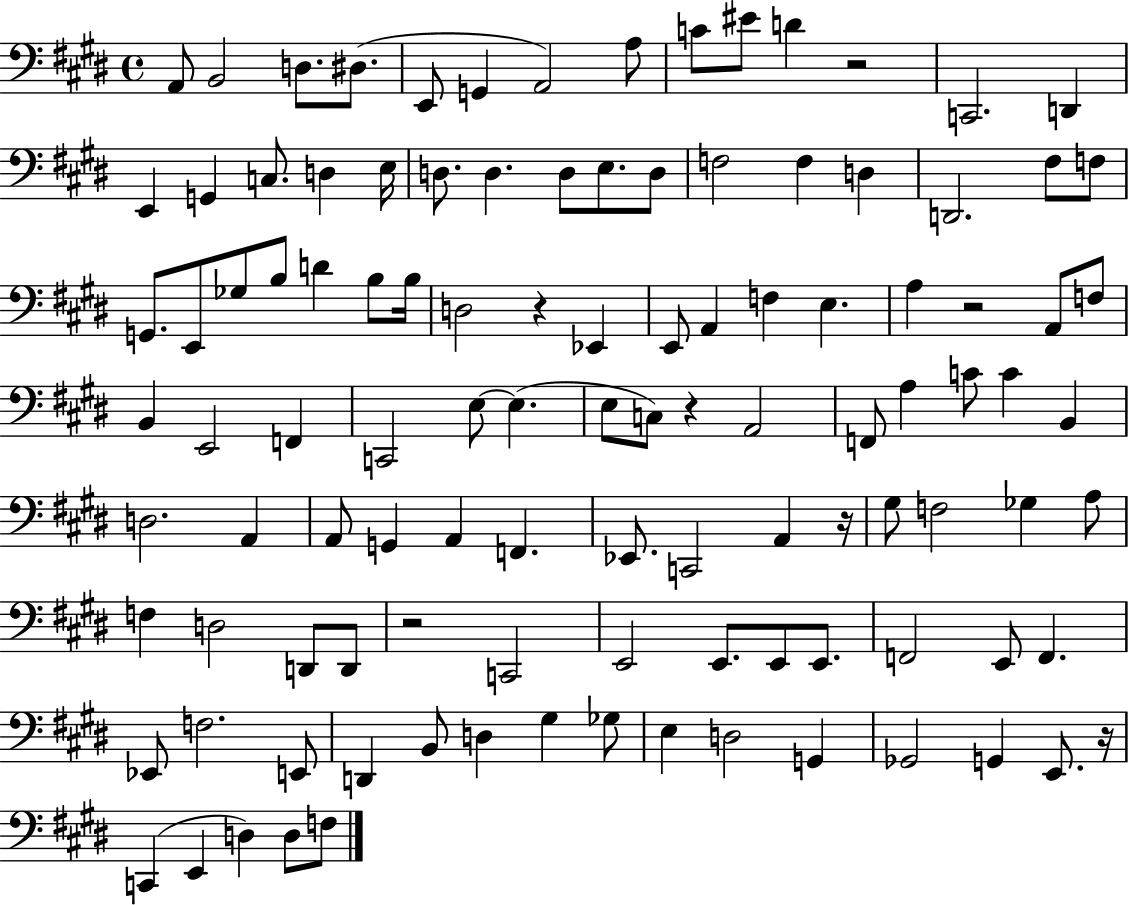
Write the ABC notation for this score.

X:1
T:
M:C
L:1/8
K:E clef=bass
A,, B,,4 =D,3/2 (^D,3/2 | E,, =G,,2 A,,4) A, | =C ^E =D2 z4 | =C,,6 =D,,2 |
E,,2 =G,,2 =C,3/2 =D,2 E,/2 | =D,3/2 =D,3 =D, E,3/2 =D, | =F,4 =F,2 =D,2 | =D,,6 F, =F, |
=G,,3/2 E,, _G, B, =D2 B, B,/2 | =D,4 z2 _E,,2 | E,, A,,2 =F,2 E,3 | A,2 z4 A,, =F, |
B,,2 E,,4 =F,,2 | =C,,4 E,- (E,3 | E, =C,) z2 A,,4 | =F,, A,2 =C =C2 B,,2 |
=D,6 A,,2 | A,, =G,,2 A,,2 =F,,3 | _E,,3/2 =C,,4 A,,2 z/2 | G, =F,4 _G,2 A, |
=F,2 =D,4 =D,, =D,, | z4 =C,,4 | E,,4 E,,3/2 E,, E,,3/2 | =F,,4 E,, =F,,3 |
_E,, =F,6 =E,, | =D,,2 B,, =D,2 G,2 _G, | E,2 =D,4 =G,,2 | _G,,4 =G,,2 E,,3/2 z/2 |
(=C,,2 E,,2 =D,2) =D, =F, |]